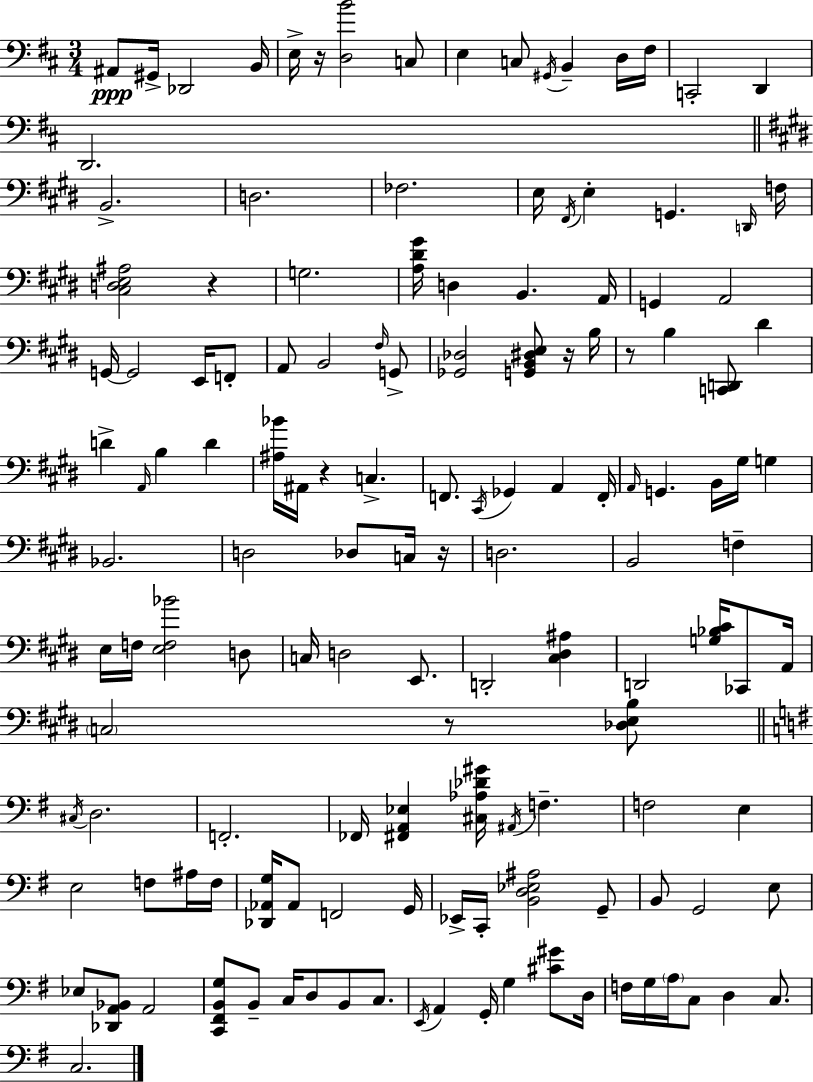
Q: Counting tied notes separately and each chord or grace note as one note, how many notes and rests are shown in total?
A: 140